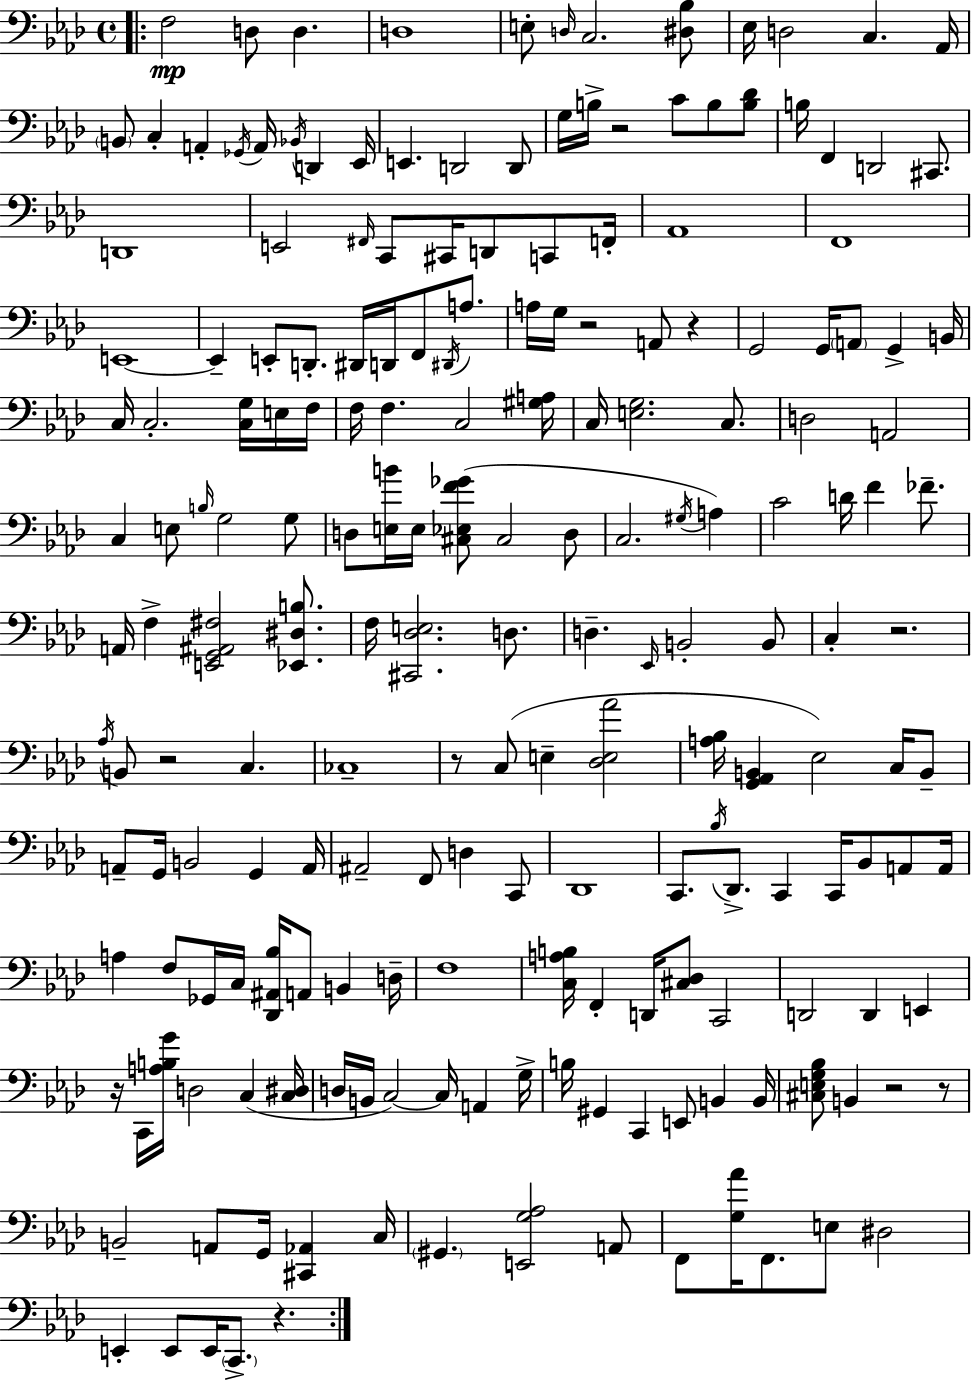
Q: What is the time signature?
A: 4/4